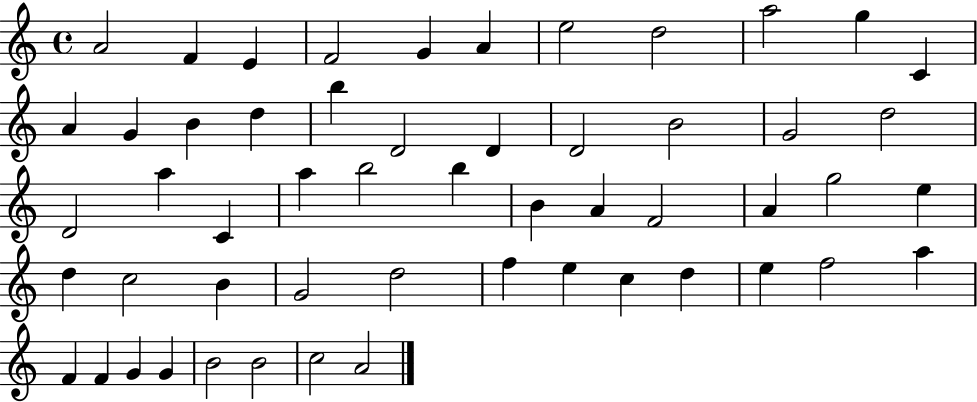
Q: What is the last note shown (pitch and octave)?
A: A4